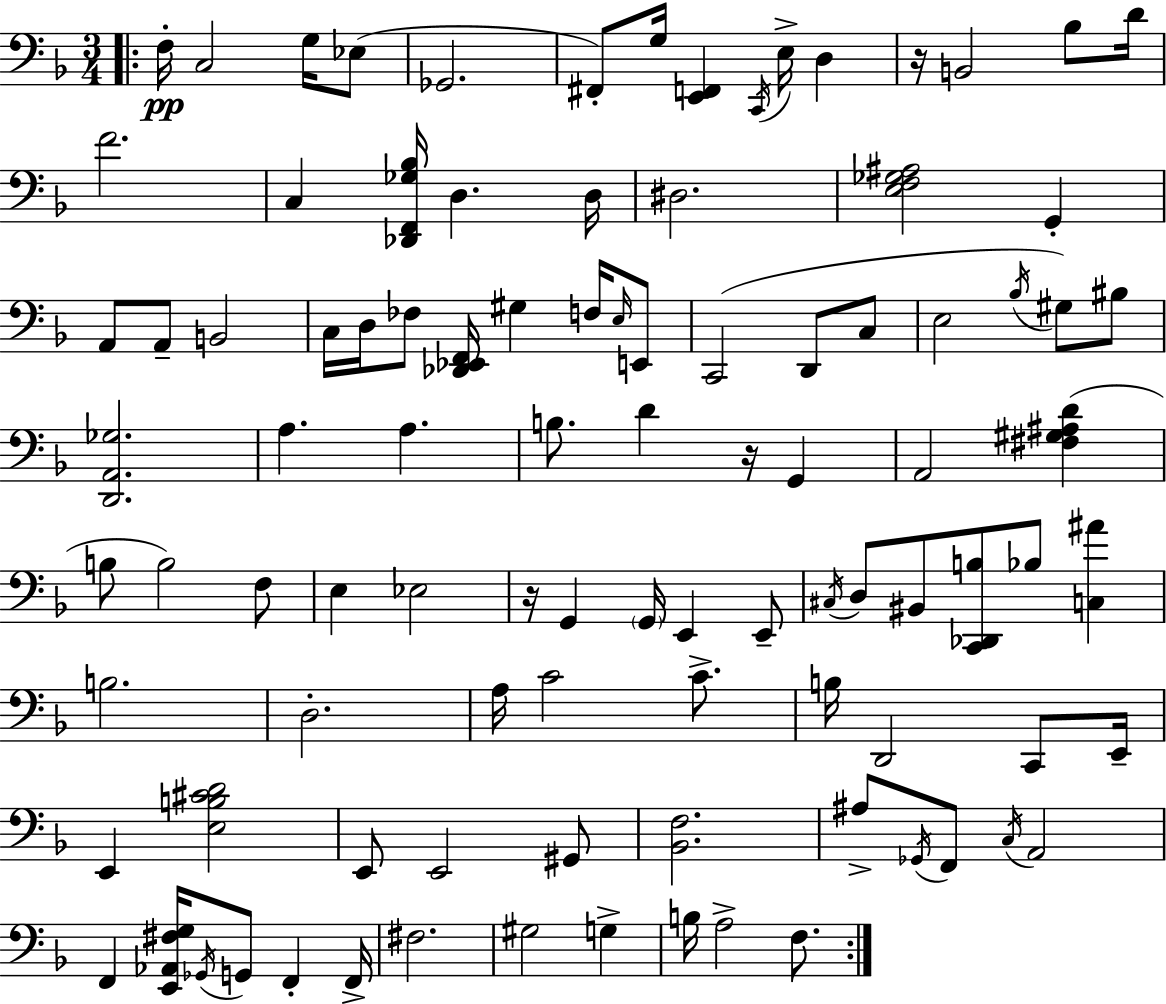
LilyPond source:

{
  \clef bass
  \numericTimeSignature
  \time 3/4
  \key d \minor
  \repeat volta 2 { \bar ".|:" f16-.\pp c2 g16 ees8( | ges,2. | fis,8-.) g16 <e, f,>4 \acciaccatura { c,16 } e16-> d4 | r16 b,2 bes8 d'16 | \break f'2. | c4 <des, f, ges bes>16 d4. d16 | dis2. | <e f ges ais>2 g,4-. | \break a,8 a,8-- b,2 | c16 d16 fes8 <des, ees, f,>16 gis4 f16 \grace { e16 } e,8 | c,2( d,8 c8 | e2 \acciaccatura { bes16 } gis8) bis8 | \break <d, a, ges>2. | a4. a4. | b8. d'4 r16 g,4 | a,2 <fis gis ais d'>4( | \break b8 b2) f8 | e4 ees2 | r16 g,4 \parenthesize g,16 e,4 e,8-- | \acciaccatura { cis16 } d8 bis,8 <c, des, b>8 bes8 <c ais'>4 | \break b2. | d2.-. | a16 c'2 c'8.-> | b16 d,2 c,8 e,16-- | \break e,4 <e b cis' d'>2 | e,8 e,2 gis,8 | <bes, f>2. | ais8-> \acciaccatura { ges,16 } f,8 \acciaccatura { c16 } a,2 | \break f,4 <e, aes, fis g>16 \acciaccatura { ges,16 } g,8 f,4-. f,16-> | fis2. | gis2 g4-> | b16 a2-> f8. | \break }
}